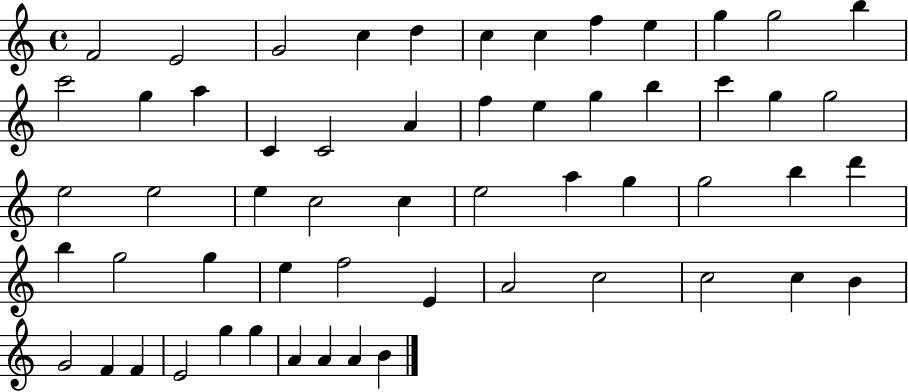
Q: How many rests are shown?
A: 0